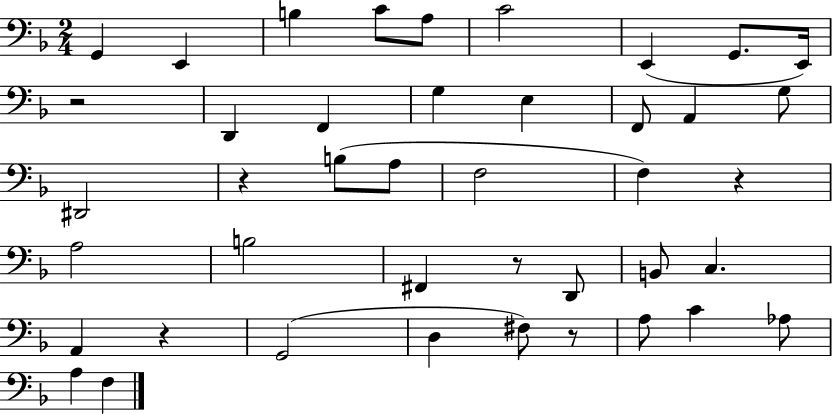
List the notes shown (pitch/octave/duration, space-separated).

G2/q E2/q B3/q C4/e A3/e C4/h E2/q G2/e. E2/s R/h D2/q F2/q G3/q E3/q F2/e A2/q G3/e D#2/h R/q B3/e A3/e F3/h F3/q R/q A3/h B3/h F#2/q R/e D2/e B2/e C3/q. A2/q R/q G2/h D3/q F#3/e R/e A3/e C4/q Ab3/e A3/q F3/q